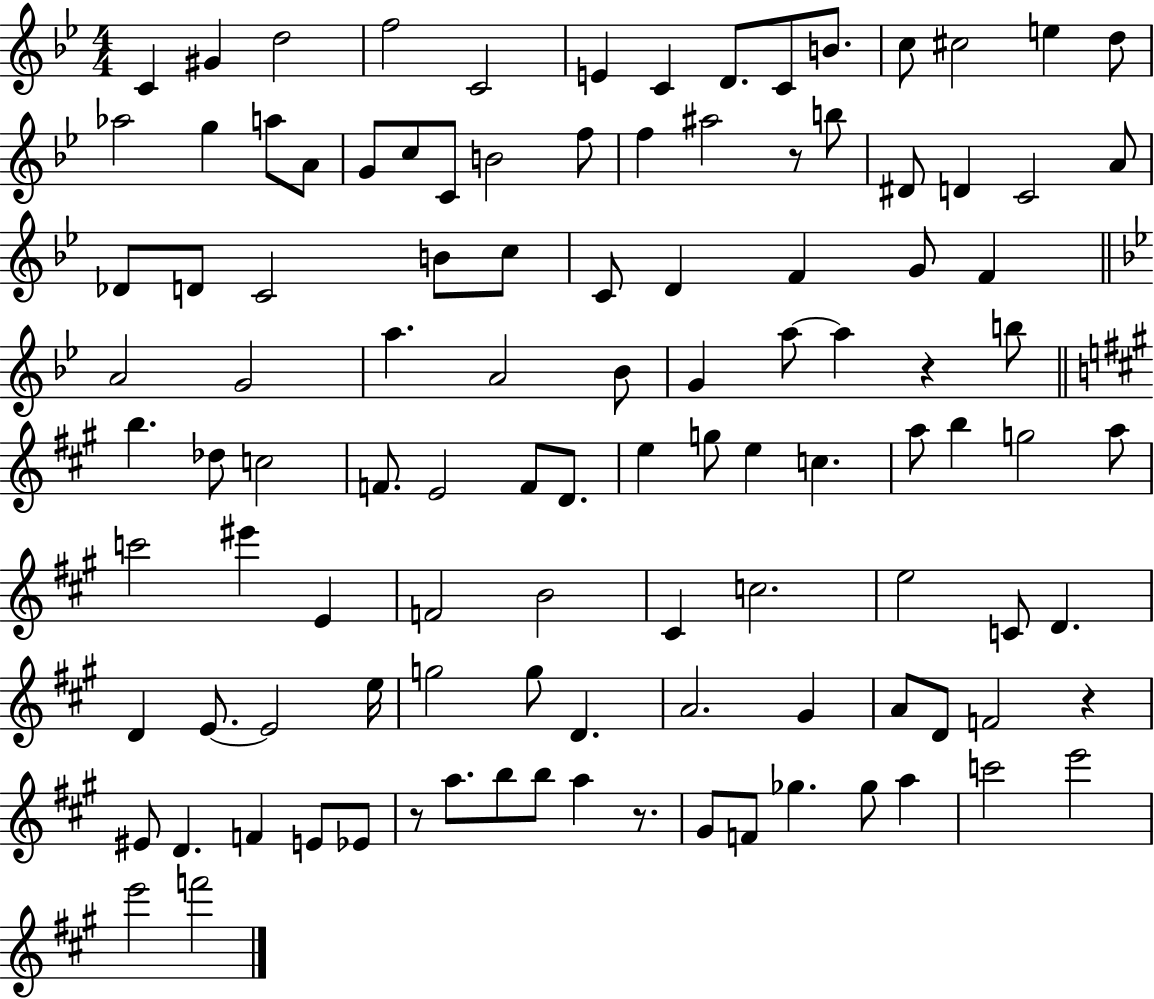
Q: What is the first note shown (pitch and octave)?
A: C4